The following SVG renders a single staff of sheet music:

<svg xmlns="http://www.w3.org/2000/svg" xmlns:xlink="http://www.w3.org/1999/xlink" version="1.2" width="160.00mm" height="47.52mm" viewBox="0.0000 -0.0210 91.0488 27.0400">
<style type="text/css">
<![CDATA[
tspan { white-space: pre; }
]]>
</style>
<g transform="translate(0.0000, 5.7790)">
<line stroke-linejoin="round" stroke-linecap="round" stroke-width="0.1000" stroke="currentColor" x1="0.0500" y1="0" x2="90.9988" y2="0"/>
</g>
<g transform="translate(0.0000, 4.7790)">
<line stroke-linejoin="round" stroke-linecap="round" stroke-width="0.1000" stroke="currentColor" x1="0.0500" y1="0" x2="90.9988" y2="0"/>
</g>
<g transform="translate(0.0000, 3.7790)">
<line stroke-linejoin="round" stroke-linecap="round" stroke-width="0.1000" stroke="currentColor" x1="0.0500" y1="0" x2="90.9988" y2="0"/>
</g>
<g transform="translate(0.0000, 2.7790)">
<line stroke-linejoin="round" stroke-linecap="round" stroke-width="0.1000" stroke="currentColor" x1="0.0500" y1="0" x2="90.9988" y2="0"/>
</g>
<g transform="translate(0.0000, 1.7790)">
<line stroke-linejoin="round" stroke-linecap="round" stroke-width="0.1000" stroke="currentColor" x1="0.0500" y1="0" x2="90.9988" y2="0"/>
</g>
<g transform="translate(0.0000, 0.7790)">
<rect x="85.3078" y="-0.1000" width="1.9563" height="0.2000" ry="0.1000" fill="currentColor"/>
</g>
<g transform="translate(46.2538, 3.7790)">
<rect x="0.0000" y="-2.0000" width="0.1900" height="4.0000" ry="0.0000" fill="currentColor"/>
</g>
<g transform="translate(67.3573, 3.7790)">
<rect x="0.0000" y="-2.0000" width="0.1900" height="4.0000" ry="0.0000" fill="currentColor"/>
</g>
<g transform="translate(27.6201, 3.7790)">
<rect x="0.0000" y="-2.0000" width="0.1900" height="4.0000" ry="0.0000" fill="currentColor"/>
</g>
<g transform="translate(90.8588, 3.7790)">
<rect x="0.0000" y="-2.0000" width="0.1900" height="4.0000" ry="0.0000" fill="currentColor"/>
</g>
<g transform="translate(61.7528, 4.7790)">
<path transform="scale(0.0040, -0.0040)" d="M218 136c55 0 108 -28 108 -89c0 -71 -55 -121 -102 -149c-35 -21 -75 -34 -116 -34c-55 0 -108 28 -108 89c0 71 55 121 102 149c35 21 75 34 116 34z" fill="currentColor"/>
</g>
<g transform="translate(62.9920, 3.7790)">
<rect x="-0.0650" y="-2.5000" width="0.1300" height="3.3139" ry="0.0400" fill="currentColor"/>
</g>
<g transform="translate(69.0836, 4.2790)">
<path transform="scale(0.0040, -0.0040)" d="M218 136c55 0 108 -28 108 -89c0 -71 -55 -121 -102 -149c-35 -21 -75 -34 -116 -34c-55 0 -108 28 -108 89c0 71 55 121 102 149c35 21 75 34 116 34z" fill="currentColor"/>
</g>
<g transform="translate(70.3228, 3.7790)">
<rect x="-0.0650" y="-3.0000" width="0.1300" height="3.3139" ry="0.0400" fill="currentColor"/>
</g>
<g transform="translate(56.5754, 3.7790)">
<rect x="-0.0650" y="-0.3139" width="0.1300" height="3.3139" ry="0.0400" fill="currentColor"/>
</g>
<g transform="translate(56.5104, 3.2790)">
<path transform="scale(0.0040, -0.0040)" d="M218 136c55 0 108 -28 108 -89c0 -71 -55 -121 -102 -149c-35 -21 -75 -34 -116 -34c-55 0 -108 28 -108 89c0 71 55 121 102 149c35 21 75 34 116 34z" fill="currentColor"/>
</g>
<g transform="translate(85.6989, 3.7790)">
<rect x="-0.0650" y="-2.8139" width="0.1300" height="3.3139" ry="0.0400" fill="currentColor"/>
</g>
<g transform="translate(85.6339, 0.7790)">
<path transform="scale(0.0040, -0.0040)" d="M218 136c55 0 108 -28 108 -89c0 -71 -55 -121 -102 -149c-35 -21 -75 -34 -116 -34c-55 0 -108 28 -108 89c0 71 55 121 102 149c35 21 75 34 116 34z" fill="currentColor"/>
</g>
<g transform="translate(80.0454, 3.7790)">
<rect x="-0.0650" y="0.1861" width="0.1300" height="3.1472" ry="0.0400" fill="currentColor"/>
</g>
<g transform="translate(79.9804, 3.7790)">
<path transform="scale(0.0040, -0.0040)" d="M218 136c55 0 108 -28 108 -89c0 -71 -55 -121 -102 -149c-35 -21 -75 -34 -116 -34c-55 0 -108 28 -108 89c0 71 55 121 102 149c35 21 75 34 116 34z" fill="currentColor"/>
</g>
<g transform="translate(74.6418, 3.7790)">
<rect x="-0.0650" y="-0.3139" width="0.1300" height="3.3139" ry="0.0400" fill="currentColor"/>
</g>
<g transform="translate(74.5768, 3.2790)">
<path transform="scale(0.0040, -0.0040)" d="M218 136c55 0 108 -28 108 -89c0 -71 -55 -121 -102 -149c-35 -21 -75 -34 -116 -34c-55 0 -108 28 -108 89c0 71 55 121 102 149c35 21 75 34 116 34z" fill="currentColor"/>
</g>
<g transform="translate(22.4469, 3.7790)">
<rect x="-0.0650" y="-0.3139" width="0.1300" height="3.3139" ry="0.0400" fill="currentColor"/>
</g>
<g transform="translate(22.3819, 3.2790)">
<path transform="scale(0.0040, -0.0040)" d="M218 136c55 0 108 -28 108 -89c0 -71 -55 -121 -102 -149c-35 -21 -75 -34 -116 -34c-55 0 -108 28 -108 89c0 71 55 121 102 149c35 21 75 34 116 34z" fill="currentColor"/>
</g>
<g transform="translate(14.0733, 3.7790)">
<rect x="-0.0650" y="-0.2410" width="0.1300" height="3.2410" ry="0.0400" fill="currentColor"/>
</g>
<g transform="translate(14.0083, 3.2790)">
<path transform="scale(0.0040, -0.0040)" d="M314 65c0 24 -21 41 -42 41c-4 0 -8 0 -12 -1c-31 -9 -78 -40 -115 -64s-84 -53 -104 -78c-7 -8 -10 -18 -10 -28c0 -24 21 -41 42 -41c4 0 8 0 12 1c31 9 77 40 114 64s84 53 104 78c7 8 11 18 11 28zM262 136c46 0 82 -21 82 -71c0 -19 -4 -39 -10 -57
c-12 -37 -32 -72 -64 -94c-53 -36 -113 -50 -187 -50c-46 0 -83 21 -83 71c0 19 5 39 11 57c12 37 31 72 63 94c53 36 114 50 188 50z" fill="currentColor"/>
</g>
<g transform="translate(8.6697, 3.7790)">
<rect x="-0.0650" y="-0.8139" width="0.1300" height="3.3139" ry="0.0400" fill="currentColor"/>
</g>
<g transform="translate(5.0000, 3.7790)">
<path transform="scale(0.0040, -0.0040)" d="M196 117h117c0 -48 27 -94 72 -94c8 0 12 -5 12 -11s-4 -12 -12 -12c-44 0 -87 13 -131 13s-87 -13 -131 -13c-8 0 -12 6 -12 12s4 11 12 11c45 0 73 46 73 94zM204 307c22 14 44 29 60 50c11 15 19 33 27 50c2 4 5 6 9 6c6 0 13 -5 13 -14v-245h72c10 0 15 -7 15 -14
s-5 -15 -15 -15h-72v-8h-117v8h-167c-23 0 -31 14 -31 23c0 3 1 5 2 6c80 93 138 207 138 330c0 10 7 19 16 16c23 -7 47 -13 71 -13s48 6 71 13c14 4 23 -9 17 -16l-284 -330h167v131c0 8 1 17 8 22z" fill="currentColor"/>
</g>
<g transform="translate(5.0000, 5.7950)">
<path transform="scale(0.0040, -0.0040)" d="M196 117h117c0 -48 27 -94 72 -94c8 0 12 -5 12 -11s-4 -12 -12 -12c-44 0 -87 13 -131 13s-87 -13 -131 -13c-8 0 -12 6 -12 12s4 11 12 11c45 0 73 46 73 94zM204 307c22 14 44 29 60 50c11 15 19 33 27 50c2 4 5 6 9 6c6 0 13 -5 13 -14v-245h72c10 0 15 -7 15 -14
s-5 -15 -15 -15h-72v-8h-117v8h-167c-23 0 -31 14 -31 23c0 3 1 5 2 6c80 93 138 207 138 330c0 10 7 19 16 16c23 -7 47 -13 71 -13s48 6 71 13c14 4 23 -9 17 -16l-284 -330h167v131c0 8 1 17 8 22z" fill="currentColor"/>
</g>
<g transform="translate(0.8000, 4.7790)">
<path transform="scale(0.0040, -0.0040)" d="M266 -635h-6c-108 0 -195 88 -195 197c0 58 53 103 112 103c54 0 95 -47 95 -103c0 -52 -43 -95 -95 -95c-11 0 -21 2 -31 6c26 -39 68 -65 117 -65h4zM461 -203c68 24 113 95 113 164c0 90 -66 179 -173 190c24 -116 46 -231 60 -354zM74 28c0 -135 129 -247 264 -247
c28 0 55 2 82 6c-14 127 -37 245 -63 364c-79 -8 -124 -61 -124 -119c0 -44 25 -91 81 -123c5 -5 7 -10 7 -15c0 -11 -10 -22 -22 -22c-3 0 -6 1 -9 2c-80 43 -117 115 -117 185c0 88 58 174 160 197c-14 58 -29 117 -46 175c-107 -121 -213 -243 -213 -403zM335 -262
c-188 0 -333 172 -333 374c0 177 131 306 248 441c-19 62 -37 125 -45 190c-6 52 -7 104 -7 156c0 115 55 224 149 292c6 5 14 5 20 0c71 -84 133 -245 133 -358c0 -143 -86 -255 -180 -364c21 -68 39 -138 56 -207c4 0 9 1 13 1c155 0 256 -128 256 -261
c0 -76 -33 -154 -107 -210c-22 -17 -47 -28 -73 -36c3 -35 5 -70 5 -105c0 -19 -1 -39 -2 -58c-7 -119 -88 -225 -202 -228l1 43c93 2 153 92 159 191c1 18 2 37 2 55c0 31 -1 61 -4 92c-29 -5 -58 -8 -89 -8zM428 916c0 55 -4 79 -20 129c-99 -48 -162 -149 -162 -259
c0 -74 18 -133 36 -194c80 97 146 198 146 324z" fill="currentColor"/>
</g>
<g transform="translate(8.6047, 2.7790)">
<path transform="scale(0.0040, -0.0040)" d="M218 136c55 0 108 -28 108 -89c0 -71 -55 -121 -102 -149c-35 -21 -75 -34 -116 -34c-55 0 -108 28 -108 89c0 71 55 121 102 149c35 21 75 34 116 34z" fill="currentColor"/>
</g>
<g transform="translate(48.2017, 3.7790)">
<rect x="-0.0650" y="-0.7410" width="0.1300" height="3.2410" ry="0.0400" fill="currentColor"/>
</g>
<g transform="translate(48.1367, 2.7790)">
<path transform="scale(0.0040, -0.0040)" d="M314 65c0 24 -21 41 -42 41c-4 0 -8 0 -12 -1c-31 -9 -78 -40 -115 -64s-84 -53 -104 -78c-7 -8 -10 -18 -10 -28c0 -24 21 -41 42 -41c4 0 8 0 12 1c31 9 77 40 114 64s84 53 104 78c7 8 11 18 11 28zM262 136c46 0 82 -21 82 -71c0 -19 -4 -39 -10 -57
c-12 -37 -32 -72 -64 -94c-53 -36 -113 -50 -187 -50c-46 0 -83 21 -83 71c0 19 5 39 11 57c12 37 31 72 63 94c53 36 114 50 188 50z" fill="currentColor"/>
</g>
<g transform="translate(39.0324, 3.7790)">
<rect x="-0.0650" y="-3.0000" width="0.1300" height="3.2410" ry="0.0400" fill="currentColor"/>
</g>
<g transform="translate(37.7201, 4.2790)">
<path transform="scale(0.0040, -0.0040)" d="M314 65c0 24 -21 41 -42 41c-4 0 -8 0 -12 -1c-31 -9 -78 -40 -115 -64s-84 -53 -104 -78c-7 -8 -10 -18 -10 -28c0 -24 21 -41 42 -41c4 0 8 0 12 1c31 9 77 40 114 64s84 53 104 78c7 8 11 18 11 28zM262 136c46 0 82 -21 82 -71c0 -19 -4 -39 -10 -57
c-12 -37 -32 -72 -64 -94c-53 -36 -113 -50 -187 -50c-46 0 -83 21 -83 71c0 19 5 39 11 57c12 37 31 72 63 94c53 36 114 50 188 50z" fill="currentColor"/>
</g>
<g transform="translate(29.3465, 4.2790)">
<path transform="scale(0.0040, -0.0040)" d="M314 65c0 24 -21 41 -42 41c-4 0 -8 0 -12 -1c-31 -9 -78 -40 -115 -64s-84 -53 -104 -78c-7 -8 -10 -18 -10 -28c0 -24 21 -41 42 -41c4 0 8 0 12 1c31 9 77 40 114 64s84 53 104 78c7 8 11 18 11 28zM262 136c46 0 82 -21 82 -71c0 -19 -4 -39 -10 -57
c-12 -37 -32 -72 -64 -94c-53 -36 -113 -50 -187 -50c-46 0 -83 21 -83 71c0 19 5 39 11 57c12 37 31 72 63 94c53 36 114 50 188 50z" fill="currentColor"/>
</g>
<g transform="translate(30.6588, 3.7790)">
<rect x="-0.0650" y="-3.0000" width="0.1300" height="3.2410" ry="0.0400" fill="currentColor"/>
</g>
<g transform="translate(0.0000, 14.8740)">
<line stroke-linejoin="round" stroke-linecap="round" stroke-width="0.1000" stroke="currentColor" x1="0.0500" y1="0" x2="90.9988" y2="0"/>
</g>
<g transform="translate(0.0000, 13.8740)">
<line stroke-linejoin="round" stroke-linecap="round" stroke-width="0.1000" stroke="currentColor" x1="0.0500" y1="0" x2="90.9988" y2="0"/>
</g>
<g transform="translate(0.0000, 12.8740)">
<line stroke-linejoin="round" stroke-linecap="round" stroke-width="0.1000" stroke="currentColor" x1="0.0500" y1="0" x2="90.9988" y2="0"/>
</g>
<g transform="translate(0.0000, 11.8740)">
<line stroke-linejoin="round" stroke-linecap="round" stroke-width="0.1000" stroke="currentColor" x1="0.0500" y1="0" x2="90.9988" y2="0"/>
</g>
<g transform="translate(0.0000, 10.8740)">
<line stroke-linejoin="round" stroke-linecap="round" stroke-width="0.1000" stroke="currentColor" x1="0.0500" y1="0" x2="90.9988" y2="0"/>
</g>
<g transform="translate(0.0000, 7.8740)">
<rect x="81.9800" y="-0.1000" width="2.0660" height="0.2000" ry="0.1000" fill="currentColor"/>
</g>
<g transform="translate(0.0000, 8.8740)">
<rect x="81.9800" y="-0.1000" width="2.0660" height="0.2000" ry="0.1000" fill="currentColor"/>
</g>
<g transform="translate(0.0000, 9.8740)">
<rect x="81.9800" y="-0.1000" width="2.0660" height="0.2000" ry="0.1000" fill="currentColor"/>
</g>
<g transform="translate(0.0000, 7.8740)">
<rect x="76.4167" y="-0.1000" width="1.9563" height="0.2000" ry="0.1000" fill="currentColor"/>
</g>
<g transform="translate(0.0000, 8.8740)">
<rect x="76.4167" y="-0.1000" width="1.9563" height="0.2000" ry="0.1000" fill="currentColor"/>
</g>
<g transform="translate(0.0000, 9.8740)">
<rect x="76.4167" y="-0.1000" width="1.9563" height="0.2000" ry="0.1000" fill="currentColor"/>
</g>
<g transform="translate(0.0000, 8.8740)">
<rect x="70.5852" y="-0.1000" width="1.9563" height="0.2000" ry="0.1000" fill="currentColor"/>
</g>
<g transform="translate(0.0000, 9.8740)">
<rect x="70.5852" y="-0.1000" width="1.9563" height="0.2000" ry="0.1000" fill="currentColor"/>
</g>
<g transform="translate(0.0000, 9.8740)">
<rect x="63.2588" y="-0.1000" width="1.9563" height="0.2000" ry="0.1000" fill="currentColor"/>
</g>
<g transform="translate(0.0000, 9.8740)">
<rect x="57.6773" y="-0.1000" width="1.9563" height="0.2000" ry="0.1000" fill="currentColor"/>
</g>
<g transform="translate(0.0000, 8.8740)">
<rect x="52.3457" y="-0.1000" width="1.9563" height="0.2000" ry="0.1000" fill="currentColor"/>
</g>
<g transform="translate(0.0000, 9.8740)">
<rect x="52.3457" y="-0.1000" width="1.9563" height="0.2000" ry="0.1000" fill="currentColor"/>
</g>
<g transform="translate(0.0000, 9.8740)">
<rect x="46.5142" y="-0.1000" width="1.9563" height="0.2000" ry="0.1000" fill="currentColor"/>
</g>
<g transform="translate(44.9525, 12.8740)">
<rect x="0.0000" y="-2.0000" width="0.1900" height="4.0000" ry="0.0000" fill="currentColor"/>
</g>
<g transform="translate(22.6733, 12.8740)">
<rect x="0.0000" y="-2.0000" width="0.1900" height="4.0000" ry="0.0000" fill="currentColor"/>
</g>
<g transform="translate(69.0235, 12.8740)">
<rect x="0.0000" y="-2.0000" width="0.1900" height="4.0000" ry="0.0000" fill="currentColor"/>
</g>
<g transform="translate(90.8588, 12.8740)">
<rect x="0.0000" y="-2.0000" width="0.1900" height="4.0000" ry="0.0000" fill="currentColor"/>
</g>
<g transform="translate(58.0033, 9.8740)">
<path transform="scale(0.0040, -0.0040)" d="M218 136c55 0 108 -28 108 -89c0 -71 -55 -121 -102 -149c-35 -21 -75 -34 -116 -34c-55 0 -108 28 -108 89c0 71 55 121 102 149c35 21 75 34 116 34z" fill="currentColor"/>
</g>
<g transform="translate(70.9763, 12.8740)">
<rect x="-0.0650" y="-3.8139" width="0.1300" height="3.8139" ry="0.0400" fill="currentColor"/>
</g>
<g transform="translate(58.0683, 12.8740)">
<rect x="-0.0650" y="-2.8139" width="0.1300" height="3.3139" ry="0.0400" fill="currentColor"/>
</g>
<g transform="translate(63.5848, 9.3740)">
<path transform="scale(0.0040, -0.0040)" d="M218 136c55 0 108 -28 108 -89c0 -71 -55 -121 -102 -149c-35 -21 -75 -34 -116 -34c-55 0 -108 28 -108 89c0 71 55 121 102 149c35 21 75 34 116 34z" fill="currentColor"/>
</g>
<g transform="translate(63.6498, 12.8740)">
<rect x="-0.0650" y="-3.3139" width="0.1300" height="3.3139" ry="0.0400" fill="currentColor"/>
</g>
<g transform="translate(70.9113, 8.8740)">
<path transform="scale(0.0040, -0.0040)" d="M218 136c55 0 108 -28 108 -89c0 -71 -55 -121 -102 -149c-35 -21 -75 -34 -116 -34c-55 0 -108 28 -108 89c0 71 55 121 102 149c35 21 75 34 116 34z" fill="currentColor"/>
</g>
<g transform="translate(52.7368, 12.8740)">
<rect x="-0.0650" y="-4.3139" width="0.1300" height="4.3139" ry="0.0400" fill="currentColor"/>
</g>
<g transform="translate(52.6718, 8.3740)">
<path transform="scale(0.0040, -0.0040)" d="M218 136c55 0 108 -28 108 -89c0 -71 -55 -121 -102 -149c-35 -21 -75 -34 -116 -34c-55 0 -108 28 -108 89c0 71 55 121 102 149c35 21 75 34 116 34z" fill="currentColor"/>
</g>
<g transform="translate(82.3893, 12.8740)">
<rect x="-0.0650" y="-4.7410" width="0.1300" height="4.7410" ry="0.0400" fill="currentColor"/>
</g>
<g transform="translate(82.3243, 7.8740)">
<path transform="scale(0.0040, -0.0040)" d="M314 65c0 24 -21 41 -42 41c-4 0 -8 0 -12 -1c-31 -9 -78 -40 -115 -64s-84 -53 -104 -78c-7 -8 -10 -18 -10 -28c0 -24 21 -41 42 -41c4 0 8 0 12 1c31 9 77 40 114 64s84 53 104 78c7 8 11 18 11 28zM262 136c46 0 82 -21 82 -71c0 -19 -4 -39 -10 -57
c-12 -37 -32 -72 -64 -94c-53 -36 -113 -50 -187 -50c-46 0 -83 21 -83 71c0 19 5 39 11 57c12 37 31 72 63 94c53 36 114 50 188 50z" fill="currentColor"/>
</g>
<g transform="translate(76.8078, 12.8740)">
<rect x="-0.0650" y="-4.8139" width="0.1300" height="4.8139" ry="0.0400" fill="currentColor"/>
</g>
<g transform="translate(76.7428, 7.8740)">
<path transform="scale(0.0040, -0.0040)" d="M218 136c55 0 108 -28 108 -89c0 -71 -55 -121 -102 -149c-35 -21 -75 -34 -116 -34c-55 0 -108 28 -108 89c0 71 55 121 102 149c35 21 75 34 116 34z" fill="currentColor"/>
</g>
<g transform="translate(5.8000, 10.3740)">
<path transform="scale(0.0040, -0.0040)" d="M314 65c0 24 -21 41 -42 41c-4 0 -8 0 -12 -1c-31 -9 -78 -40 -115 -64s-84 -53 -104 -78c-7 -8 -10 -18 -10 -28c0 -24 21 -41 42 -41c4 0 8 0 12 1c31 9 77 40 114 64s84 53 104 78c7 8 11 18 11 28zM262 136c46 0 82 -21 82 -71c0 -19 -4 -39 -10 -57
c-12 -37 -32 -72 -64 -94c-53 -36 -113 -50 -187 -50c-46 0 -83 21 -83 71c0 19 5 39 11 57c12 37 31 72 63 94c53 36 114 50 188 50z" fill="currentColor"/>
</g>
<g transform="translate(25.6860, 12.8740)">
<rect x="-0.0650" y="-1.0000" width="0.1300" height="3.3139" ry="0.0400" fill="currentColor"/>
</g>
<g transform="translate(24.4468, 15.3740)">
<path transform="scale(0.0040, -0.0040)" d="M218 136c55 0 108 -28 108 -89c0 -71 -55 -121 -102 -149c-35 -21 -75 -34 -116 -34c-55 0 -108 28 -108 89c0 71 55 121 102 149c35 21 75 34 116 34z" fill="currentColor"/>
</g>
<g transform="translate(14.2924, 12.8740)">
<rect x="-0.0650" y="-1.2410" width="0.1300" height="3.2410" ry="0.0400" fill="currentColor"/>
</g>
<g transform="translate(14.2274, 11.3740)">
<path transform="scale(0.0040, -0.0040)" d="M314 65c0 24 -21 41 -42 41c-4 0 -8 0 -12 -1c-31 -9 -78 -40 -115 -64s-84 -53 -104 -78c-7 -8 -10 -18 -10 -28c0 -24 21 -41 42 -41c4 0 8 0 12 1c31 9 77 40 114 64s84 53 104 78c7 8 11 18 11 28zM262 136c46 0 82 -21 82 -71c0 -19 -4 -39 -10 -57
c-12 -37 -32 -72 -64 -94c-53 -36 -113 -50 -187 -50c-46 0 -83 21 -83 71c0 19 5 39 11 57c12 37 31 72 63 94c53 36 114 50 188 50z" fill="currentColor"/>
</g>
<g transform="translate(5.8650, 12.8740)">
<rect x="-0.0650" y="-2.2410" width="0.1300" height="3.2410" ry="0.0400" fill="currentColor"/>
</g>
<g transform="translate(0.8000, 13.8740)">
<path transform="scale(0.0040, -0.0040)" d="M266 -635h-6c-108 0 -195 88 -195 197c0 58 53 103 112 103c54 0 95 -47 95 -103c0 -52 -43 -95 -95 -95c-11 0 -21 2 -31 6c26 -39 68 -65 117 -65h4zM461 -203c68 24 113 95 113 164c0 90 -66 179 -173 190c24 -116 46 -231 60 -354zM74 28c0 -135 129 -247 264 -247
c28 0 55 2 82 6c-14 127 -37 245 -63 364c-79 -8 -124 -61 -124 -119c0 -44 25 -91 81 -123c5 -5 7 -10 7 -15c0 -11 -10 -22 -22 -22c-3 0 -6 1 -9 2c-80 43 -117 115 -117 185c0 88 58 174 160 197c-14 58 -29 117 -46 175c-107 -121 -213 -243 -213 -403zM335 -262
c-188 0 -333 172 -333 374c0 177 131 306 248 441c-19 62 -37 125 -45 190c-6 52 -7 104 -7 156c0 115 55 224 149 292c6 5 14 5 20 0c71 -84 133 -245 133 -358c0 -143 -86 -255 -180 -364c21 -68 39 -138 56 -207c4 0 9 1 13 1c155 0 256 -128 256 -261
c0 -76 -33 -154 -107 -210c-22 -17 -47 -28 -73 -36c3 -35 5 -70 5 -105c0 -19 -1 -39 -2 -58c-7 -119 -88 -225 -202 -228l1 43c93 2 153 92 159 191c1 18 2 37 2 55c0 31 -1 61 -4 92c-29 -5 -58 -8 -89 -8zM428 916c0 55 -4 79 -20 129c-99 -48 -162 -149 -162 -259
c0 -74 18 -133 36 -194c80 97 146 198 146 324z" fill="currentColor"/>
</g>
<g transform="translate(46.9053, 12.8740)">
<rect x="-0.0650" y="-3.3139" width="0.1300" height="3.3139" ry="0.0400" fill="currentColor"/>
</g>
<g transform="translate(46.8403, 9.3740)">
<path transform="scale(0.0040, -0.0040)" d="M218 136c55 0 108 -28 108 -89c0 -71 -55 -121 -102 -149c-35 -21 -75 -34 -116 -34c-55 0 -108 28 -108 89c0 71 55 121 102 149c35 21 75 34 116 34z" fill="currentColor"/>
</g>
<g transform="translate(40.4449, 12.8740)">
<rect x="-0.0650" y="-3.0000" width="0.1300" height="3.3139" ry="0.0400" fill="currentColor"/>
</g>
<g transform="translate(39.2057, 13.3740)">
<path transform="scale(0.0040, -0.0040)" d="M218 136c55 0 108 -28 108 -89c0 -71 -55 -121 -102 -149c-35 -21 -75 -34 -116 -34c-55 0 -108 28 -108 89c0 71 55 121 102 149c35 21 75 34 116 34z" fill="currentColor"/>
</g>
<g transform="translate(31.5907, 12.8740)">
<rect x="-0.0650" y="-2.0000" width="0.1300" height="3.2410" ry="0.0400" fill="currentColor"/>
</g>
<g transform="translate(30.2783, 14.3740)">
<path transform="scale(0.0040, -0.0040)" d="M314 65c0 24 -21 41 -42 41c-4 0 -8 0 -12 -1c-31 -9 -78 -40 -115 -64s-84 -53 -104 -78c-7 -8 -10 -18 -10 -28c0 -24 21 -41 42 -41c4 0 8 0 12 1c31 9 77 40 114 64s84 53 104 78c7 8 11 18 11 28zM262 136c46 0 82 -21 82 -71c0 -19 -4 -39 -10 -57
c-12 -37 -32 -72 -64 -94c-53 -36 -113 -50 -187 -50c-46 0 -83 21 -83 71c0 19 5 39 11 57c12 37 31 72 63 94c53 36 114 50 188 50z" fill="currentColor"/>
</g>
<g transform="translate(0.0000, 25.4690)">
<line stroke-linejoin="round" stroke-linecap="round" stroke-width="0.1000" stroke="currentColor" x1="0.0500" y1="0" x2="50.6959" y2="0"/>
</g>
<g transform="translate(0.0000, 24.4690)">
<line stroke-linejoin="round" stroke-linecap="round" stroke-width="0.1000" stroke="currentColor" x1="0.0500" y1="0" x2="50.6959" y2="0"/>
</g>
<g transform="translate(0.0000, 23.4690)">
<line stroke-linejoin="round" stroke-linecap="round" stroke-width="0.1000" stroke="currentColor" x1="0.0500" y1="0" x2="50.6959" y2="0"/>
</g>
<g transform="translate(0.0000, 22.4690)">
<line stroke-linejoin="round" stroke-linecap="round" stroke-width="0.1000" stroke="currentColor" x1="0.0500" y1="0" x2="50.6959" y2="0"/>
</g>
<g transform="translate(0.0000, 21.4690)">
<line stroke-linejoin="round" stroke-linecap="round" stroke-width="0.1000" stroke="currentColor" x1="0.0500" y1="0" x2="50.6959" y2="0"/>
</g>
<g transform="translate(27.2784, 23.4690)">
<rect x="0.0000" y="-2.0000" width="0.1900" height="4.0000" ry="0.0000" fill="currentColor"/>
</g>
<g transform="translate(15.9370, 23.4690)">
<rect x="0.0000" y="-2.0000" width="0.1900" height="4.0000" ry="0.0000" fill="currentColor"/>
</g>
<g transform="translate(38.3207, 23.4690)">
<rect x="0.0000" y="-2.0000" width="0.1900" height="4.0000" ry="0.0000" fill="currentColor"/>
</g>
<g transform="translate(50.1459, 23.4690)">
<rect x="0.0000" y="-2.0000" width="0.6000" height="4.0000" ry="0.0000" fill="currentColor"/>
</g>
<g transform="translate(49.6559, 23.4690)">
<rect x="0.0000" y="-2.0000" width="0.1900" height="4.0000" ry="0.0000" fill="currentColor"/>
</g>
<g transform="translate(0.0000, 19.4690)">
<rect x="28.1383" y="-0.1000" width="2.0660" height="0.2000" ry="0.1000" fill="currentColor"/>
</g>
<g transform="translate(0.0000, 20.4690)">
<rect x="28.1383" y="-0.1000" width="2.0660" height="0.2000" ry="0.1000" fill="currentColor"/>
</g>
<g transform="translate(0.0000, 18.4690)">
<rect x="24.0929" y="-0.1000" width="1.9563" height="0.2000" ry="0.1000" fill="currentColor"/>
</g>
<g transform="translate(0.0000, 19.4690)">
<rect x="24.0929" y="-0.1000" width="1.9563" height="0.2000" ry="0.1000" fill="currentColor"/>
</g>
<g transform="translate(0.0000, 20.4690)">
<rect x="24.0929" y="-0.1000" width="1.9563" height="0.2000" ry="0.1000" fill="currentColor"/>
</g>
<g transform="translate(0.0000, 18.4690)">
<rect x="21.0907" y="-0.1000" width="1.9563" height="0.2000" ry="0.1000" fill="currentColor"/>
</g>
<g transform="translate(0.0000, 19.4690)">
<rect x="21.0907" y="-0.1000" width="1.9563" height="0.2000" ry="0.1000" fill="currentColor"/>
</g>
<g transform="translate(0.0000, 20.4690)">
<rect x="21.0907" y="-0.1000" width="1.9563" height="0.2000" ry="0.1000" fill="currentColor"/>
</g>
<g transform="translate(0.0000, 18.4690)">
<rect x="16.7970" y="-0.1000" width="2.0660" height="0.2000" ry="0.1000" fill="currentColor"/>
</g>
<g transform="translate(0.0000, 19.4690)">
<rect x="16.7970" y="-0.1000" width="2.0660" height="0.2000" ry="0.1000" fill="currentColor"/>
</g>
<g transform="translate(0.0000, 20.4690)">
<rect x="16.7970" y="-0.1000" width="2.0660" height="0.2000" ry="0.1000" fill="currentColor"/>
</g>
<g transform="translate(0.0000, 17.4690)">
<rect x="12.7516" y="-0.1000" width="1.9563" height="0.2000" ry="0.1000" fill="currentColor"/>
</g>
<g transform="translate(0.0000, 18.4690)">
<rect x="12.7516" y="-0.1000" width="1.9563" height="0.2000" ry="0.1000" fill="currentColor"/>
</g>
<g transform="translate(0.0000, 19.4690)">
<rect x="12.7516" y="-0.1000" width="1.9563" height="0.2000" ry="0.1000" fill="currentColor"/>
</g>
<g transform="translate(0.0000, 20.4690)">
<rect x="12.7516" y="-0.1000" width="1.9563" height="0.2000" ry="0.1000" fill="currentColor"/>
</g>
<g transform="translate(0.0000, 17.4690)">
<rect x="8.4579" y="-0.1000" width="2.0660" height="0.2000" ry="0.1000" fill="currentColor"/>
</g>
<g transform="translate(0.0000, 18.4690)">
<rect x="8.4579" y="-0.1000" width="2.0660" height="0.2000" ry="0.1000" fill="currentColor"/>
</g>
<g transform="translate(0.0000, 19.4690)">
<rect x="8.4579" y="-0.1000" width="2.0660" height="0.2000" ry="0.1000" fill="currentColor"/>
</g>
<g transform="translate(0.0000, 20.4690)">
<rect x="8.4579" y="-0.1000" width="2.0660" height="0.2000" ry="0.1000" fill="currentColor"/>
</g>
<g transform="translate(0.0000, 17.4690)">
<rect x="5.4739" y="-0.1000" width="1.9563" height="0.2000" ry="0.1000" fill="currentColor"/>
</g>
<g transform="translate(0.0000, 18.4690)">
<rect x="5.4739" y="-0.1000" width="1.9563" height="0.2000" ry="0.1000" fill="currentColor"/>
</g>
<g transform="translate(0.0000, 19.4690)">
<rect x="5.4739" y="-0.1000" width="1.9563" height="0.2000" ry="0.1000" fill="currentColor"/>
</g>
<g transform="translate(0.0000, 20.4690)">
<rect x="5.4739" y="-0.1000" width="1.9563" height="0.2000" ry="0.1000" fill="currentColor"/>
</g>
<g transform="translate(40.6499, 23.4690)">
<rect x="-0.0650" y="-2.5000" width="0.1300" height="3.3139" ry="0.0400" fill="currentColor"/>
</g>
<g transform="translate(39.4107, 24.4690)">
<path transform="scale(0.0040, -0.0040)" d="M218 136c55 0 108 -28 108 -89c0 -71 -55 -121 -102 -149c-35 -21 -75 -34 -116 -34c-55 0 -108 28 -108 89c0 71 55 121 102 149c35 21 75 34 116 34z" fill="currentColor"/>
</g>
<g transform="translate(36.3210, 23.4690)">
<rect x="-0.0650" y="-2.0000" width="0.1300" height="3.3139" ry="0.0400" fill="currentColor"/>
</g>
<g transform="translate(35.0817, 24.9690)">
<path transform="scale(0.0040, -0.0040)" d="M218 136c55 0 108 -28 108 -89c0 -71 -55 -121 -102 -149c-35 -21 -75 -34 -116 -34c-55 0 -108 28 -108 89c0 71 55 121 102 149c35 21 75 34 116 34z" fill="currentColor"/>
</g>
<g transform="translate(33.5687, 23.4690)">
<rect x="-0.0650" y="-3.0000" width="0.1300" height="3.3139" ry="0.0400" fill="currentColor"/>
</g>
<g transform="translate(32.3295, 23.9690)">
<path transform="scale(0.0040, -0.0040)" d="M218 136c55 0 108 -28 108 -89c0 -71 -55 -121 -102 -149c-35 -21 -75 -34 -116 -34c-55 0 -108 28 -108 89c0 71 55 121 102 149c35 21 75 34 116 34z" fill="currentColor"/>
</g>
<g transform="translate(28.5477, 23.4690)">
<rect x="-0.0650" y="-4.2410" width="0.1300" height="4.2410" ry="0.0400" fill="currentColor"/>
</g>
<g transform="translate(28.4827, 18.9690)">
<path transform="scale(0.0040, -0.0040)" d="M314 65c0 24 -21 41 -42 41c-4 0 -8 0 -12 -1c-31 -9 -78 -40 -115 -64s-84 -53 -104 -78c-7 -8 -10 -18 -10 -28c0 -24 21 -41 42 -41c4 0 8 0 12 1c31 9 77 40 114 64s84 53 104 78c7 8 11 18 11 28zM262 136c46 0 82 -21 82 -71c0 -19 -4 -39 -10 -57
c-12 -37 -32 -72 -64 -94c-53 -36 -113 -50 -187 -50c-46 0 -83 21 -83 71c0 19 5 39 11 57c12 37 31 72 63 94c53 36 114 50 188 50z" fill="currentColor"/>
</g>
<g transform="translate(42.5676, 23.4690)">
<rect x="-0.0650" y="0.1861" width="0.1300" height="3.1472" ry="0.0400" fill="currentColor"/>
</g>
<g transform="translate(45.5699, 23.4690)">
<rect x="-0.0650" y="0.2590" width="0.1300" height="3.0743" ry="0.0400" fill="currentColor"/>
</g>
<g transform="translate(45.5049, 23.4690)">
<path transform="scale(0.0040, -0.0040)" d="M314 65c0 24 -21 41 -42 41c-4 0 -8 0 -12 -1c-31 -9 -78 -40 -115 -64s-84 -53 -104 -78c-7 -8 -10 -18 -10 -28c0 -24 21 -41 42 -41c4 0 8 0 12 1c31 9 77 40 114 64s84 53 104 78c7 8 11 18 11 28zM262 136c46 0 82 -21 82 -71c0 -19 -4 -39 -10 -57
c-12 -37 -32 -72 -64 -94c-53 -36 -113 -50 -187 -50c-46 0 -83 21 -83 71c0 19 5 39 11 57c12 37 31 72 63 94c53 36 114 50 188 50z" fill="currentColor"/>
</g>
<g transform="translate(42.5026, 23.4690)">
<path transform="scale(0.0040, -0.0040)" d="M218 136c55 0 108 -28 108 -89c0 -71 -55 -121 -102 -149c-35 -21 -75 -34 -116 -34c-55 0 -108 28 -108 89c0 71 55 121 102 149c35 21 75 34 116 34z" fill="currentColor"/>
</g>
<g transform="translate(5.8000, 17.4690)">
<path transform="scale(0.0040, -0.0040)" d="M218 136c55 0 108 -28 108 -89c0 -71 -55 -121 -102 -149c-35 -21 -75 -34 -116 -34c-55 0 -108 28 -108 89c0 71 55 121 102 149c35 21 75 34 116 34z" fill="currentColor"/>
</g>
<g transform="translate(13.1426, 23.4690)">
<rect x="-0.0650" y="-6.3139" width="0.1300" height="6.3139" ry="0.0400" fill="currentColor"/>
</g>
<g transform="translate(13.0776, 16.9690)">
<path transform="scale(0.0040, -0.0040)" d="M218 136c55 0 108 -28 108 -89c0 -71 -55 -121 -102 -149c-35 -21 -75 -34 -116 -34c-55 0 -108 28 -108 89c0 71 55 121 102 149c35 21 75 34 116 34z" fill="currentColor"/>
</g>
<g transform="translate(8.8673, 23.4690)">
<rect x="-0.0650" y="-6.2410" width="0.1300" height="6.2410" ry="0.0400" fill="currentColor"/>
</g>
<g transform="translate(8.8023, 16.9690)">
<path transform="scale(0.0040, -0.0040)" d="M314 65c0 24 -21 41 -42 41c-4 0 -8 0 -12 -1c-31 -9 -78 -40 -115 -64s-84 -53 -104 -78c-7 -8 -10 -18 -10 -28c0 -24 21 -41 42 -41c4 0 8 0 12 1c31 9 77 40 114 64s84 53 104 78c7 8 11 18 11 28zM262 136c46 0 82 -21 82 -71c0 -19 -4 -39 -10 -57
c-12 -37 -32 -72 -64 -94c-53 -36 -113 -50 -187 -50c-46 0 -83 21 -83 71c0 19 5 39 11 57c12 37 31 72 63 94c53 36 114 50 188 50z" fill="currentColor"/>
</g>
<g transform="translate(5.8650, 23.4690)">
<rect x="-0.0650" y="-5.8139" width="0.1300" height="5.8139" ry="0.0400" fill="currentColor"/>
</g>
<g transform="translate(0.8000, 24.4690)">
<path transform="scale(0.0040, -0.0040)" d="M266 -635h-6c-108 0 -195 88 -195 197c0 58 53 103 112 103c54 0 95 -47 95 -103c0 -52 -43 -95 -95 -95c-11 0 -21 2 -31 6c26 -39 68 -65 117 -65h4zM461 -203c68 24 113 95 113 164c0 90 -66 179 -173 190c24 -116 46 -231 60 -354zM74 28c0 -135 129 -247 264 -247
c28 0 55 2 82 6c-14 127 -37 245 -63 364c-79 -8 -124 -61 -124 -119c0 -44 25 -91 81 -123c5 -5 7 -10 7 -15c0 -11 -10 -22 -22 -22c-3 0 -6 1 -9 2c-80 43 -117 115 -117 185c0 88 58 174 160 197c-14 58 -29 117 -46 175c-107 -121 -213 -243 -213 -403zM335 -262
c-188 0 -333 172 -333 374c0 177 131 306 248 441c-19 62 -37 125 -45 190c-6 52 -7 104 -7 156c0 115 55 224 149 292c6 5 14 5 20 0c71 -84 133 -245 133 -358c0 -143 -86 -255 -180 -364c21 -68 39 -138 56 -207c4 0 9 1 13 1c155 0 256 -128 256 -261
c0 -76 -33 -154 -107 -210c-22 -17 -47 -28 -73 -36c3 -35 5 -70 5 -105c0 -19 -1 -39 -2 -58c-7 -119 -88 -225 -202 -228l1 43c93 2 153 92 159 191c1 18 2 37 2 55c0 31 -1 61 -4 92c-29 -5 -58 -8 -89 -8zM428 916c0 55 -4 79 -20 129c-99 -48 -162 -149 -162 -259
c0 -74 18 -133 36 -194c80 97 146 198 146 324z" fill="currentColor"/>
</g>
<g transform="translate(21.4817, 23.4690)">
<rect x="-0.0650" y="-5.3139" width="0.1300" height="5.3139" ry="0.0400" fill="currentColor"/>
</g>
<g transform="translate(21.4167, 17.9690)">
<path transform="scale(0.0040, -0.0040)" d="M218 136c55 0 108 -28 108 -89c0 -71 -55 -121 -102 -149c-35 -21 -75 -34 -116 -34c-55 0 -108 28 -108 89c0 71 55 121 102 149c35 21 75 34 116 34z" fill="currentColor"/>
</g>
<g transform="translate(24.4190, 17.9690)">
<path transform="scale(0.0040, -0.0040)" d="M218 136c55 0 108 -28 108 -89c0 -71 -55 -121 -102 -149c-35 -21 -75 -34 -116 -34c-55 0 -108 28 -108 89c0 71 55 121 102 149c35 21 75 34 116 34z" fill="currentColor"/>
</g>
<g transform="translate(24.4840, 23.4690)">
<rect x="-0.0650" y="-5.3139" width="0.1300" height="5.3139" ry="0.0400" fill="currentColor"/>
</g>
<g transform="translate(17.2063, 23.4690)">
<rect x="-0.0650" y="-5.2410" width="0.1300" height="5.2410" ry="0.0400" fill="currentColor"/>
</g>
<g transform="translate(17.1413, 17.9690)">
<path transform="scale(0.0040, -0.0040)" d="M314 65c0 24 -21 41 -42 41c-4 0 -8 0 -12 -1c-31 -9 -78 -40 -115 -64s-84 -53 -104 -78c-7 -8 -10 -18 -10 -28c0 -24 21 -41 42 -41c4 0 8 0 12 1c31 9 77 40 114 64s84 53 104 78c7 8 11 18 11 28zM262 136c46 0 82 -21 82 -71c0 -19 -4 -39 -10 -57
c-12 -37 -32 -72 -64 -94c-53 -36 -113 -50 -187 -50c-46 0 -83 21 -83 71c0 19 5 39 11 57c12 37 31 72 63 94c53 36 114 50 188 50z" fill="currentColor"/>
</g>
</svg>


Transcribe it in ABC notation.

X:1
T:
M:4/4
L:1/8
K:C
d2 c4 c2 | A4 A4 | d4 c2 G2 | A2 c2 B2 a2 |
g4 e4 | D2 F4 A2 | b2 d'2 a2 b2 | c'2 e'2 e'4 |
g'2 a'4 a'2 | f'4 f'2 f'2 | d'4 A2 F2 | G2 B2 B4 |]